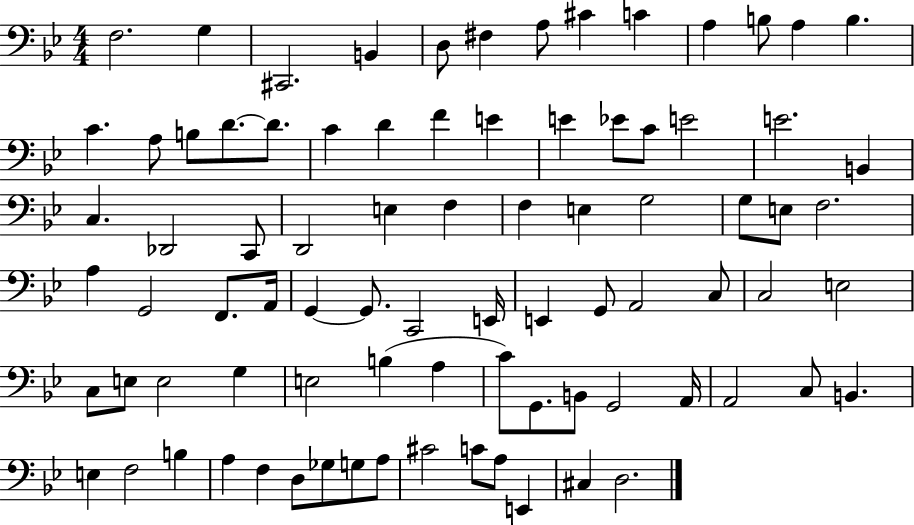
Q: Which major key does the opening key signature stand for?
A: Bb major